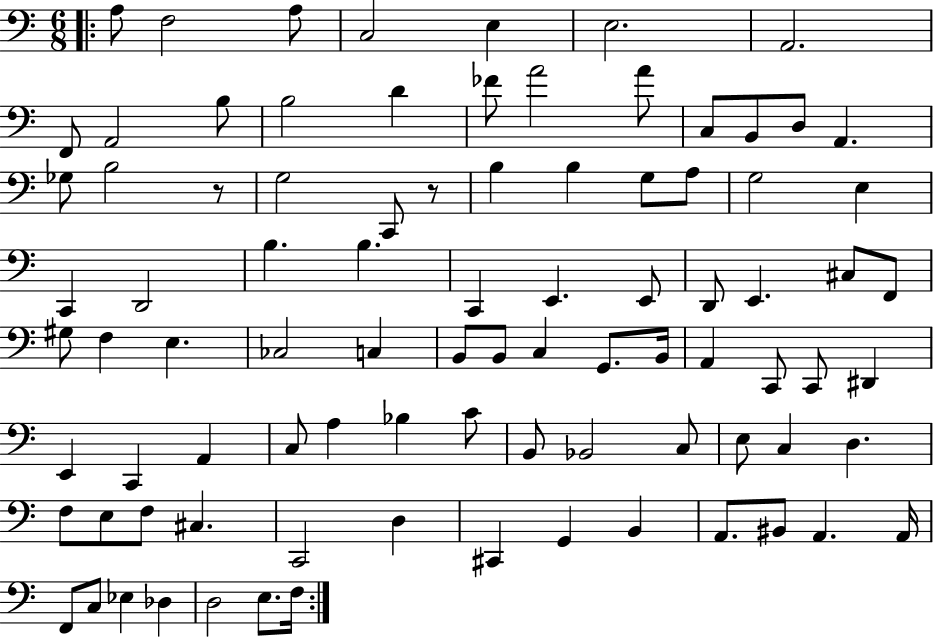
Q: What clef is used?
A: bass